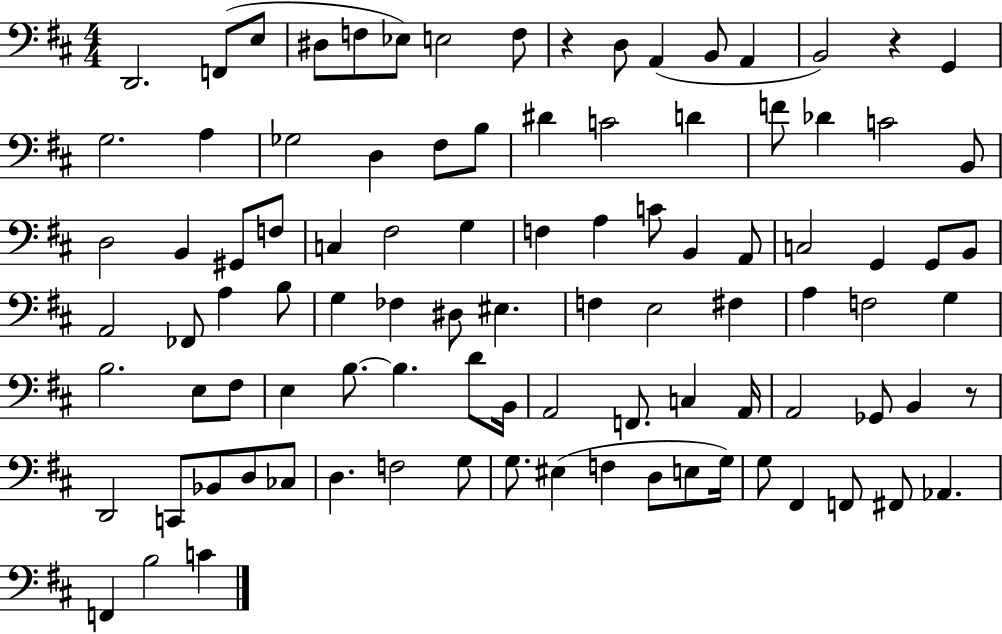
{
  \clef bass
  \numericTimeSignature
  \time 4/4
  \key d \major
  d,2. f,8( e8 | dis8 f8 ees8) e2 f8 | r4 d8 a,4( b,8 a,4 | b,2) r4 g,4 | \break g2. a4 | ges2 d4 fis8 b8 | dis'4 c'2 d'4 | f'8 des'4 c'2 b,8 | \break d2 b,4 gis,8 f8 | c4 fis2 g4 | f4 a4 c'8 b,4 a,8 | c2 g,4 g,8 b,8 | \break a,2 fes,8 a4 b8 | g4 fes4 dis8 eis4. | f4 e2 fis4 | a4 f2 g4 | \break b2. e8 fis8 | e4 b8.~ b4. d'8 b,16 | a,2 f,8. c4 a,16 | a,2 ges,8 b,4 r8 | \break d,2 c,8 bes,8 d8 ces8 | d4. f2 g8 | g8. eis4( f4 d8 e8 g16) | g8 fis,4 f,8 fis,8 aes,4. | \break f,4 b2 c'4 | \bar "|."
}